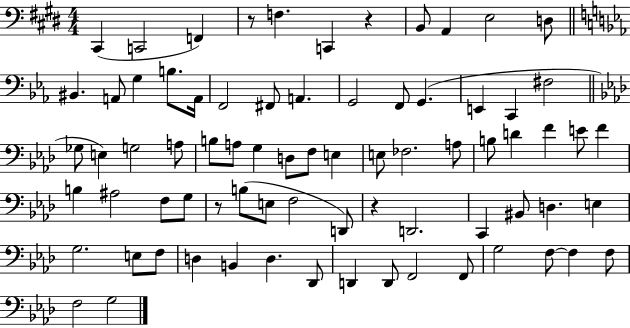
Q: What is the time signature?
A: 4/4